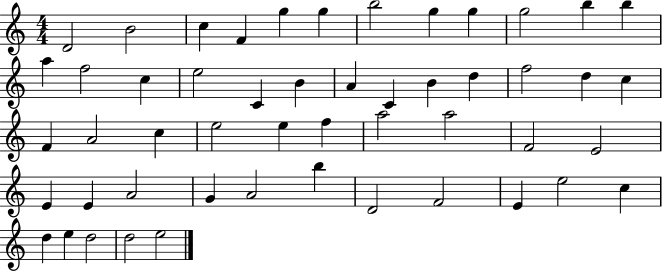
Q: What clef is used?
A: treble